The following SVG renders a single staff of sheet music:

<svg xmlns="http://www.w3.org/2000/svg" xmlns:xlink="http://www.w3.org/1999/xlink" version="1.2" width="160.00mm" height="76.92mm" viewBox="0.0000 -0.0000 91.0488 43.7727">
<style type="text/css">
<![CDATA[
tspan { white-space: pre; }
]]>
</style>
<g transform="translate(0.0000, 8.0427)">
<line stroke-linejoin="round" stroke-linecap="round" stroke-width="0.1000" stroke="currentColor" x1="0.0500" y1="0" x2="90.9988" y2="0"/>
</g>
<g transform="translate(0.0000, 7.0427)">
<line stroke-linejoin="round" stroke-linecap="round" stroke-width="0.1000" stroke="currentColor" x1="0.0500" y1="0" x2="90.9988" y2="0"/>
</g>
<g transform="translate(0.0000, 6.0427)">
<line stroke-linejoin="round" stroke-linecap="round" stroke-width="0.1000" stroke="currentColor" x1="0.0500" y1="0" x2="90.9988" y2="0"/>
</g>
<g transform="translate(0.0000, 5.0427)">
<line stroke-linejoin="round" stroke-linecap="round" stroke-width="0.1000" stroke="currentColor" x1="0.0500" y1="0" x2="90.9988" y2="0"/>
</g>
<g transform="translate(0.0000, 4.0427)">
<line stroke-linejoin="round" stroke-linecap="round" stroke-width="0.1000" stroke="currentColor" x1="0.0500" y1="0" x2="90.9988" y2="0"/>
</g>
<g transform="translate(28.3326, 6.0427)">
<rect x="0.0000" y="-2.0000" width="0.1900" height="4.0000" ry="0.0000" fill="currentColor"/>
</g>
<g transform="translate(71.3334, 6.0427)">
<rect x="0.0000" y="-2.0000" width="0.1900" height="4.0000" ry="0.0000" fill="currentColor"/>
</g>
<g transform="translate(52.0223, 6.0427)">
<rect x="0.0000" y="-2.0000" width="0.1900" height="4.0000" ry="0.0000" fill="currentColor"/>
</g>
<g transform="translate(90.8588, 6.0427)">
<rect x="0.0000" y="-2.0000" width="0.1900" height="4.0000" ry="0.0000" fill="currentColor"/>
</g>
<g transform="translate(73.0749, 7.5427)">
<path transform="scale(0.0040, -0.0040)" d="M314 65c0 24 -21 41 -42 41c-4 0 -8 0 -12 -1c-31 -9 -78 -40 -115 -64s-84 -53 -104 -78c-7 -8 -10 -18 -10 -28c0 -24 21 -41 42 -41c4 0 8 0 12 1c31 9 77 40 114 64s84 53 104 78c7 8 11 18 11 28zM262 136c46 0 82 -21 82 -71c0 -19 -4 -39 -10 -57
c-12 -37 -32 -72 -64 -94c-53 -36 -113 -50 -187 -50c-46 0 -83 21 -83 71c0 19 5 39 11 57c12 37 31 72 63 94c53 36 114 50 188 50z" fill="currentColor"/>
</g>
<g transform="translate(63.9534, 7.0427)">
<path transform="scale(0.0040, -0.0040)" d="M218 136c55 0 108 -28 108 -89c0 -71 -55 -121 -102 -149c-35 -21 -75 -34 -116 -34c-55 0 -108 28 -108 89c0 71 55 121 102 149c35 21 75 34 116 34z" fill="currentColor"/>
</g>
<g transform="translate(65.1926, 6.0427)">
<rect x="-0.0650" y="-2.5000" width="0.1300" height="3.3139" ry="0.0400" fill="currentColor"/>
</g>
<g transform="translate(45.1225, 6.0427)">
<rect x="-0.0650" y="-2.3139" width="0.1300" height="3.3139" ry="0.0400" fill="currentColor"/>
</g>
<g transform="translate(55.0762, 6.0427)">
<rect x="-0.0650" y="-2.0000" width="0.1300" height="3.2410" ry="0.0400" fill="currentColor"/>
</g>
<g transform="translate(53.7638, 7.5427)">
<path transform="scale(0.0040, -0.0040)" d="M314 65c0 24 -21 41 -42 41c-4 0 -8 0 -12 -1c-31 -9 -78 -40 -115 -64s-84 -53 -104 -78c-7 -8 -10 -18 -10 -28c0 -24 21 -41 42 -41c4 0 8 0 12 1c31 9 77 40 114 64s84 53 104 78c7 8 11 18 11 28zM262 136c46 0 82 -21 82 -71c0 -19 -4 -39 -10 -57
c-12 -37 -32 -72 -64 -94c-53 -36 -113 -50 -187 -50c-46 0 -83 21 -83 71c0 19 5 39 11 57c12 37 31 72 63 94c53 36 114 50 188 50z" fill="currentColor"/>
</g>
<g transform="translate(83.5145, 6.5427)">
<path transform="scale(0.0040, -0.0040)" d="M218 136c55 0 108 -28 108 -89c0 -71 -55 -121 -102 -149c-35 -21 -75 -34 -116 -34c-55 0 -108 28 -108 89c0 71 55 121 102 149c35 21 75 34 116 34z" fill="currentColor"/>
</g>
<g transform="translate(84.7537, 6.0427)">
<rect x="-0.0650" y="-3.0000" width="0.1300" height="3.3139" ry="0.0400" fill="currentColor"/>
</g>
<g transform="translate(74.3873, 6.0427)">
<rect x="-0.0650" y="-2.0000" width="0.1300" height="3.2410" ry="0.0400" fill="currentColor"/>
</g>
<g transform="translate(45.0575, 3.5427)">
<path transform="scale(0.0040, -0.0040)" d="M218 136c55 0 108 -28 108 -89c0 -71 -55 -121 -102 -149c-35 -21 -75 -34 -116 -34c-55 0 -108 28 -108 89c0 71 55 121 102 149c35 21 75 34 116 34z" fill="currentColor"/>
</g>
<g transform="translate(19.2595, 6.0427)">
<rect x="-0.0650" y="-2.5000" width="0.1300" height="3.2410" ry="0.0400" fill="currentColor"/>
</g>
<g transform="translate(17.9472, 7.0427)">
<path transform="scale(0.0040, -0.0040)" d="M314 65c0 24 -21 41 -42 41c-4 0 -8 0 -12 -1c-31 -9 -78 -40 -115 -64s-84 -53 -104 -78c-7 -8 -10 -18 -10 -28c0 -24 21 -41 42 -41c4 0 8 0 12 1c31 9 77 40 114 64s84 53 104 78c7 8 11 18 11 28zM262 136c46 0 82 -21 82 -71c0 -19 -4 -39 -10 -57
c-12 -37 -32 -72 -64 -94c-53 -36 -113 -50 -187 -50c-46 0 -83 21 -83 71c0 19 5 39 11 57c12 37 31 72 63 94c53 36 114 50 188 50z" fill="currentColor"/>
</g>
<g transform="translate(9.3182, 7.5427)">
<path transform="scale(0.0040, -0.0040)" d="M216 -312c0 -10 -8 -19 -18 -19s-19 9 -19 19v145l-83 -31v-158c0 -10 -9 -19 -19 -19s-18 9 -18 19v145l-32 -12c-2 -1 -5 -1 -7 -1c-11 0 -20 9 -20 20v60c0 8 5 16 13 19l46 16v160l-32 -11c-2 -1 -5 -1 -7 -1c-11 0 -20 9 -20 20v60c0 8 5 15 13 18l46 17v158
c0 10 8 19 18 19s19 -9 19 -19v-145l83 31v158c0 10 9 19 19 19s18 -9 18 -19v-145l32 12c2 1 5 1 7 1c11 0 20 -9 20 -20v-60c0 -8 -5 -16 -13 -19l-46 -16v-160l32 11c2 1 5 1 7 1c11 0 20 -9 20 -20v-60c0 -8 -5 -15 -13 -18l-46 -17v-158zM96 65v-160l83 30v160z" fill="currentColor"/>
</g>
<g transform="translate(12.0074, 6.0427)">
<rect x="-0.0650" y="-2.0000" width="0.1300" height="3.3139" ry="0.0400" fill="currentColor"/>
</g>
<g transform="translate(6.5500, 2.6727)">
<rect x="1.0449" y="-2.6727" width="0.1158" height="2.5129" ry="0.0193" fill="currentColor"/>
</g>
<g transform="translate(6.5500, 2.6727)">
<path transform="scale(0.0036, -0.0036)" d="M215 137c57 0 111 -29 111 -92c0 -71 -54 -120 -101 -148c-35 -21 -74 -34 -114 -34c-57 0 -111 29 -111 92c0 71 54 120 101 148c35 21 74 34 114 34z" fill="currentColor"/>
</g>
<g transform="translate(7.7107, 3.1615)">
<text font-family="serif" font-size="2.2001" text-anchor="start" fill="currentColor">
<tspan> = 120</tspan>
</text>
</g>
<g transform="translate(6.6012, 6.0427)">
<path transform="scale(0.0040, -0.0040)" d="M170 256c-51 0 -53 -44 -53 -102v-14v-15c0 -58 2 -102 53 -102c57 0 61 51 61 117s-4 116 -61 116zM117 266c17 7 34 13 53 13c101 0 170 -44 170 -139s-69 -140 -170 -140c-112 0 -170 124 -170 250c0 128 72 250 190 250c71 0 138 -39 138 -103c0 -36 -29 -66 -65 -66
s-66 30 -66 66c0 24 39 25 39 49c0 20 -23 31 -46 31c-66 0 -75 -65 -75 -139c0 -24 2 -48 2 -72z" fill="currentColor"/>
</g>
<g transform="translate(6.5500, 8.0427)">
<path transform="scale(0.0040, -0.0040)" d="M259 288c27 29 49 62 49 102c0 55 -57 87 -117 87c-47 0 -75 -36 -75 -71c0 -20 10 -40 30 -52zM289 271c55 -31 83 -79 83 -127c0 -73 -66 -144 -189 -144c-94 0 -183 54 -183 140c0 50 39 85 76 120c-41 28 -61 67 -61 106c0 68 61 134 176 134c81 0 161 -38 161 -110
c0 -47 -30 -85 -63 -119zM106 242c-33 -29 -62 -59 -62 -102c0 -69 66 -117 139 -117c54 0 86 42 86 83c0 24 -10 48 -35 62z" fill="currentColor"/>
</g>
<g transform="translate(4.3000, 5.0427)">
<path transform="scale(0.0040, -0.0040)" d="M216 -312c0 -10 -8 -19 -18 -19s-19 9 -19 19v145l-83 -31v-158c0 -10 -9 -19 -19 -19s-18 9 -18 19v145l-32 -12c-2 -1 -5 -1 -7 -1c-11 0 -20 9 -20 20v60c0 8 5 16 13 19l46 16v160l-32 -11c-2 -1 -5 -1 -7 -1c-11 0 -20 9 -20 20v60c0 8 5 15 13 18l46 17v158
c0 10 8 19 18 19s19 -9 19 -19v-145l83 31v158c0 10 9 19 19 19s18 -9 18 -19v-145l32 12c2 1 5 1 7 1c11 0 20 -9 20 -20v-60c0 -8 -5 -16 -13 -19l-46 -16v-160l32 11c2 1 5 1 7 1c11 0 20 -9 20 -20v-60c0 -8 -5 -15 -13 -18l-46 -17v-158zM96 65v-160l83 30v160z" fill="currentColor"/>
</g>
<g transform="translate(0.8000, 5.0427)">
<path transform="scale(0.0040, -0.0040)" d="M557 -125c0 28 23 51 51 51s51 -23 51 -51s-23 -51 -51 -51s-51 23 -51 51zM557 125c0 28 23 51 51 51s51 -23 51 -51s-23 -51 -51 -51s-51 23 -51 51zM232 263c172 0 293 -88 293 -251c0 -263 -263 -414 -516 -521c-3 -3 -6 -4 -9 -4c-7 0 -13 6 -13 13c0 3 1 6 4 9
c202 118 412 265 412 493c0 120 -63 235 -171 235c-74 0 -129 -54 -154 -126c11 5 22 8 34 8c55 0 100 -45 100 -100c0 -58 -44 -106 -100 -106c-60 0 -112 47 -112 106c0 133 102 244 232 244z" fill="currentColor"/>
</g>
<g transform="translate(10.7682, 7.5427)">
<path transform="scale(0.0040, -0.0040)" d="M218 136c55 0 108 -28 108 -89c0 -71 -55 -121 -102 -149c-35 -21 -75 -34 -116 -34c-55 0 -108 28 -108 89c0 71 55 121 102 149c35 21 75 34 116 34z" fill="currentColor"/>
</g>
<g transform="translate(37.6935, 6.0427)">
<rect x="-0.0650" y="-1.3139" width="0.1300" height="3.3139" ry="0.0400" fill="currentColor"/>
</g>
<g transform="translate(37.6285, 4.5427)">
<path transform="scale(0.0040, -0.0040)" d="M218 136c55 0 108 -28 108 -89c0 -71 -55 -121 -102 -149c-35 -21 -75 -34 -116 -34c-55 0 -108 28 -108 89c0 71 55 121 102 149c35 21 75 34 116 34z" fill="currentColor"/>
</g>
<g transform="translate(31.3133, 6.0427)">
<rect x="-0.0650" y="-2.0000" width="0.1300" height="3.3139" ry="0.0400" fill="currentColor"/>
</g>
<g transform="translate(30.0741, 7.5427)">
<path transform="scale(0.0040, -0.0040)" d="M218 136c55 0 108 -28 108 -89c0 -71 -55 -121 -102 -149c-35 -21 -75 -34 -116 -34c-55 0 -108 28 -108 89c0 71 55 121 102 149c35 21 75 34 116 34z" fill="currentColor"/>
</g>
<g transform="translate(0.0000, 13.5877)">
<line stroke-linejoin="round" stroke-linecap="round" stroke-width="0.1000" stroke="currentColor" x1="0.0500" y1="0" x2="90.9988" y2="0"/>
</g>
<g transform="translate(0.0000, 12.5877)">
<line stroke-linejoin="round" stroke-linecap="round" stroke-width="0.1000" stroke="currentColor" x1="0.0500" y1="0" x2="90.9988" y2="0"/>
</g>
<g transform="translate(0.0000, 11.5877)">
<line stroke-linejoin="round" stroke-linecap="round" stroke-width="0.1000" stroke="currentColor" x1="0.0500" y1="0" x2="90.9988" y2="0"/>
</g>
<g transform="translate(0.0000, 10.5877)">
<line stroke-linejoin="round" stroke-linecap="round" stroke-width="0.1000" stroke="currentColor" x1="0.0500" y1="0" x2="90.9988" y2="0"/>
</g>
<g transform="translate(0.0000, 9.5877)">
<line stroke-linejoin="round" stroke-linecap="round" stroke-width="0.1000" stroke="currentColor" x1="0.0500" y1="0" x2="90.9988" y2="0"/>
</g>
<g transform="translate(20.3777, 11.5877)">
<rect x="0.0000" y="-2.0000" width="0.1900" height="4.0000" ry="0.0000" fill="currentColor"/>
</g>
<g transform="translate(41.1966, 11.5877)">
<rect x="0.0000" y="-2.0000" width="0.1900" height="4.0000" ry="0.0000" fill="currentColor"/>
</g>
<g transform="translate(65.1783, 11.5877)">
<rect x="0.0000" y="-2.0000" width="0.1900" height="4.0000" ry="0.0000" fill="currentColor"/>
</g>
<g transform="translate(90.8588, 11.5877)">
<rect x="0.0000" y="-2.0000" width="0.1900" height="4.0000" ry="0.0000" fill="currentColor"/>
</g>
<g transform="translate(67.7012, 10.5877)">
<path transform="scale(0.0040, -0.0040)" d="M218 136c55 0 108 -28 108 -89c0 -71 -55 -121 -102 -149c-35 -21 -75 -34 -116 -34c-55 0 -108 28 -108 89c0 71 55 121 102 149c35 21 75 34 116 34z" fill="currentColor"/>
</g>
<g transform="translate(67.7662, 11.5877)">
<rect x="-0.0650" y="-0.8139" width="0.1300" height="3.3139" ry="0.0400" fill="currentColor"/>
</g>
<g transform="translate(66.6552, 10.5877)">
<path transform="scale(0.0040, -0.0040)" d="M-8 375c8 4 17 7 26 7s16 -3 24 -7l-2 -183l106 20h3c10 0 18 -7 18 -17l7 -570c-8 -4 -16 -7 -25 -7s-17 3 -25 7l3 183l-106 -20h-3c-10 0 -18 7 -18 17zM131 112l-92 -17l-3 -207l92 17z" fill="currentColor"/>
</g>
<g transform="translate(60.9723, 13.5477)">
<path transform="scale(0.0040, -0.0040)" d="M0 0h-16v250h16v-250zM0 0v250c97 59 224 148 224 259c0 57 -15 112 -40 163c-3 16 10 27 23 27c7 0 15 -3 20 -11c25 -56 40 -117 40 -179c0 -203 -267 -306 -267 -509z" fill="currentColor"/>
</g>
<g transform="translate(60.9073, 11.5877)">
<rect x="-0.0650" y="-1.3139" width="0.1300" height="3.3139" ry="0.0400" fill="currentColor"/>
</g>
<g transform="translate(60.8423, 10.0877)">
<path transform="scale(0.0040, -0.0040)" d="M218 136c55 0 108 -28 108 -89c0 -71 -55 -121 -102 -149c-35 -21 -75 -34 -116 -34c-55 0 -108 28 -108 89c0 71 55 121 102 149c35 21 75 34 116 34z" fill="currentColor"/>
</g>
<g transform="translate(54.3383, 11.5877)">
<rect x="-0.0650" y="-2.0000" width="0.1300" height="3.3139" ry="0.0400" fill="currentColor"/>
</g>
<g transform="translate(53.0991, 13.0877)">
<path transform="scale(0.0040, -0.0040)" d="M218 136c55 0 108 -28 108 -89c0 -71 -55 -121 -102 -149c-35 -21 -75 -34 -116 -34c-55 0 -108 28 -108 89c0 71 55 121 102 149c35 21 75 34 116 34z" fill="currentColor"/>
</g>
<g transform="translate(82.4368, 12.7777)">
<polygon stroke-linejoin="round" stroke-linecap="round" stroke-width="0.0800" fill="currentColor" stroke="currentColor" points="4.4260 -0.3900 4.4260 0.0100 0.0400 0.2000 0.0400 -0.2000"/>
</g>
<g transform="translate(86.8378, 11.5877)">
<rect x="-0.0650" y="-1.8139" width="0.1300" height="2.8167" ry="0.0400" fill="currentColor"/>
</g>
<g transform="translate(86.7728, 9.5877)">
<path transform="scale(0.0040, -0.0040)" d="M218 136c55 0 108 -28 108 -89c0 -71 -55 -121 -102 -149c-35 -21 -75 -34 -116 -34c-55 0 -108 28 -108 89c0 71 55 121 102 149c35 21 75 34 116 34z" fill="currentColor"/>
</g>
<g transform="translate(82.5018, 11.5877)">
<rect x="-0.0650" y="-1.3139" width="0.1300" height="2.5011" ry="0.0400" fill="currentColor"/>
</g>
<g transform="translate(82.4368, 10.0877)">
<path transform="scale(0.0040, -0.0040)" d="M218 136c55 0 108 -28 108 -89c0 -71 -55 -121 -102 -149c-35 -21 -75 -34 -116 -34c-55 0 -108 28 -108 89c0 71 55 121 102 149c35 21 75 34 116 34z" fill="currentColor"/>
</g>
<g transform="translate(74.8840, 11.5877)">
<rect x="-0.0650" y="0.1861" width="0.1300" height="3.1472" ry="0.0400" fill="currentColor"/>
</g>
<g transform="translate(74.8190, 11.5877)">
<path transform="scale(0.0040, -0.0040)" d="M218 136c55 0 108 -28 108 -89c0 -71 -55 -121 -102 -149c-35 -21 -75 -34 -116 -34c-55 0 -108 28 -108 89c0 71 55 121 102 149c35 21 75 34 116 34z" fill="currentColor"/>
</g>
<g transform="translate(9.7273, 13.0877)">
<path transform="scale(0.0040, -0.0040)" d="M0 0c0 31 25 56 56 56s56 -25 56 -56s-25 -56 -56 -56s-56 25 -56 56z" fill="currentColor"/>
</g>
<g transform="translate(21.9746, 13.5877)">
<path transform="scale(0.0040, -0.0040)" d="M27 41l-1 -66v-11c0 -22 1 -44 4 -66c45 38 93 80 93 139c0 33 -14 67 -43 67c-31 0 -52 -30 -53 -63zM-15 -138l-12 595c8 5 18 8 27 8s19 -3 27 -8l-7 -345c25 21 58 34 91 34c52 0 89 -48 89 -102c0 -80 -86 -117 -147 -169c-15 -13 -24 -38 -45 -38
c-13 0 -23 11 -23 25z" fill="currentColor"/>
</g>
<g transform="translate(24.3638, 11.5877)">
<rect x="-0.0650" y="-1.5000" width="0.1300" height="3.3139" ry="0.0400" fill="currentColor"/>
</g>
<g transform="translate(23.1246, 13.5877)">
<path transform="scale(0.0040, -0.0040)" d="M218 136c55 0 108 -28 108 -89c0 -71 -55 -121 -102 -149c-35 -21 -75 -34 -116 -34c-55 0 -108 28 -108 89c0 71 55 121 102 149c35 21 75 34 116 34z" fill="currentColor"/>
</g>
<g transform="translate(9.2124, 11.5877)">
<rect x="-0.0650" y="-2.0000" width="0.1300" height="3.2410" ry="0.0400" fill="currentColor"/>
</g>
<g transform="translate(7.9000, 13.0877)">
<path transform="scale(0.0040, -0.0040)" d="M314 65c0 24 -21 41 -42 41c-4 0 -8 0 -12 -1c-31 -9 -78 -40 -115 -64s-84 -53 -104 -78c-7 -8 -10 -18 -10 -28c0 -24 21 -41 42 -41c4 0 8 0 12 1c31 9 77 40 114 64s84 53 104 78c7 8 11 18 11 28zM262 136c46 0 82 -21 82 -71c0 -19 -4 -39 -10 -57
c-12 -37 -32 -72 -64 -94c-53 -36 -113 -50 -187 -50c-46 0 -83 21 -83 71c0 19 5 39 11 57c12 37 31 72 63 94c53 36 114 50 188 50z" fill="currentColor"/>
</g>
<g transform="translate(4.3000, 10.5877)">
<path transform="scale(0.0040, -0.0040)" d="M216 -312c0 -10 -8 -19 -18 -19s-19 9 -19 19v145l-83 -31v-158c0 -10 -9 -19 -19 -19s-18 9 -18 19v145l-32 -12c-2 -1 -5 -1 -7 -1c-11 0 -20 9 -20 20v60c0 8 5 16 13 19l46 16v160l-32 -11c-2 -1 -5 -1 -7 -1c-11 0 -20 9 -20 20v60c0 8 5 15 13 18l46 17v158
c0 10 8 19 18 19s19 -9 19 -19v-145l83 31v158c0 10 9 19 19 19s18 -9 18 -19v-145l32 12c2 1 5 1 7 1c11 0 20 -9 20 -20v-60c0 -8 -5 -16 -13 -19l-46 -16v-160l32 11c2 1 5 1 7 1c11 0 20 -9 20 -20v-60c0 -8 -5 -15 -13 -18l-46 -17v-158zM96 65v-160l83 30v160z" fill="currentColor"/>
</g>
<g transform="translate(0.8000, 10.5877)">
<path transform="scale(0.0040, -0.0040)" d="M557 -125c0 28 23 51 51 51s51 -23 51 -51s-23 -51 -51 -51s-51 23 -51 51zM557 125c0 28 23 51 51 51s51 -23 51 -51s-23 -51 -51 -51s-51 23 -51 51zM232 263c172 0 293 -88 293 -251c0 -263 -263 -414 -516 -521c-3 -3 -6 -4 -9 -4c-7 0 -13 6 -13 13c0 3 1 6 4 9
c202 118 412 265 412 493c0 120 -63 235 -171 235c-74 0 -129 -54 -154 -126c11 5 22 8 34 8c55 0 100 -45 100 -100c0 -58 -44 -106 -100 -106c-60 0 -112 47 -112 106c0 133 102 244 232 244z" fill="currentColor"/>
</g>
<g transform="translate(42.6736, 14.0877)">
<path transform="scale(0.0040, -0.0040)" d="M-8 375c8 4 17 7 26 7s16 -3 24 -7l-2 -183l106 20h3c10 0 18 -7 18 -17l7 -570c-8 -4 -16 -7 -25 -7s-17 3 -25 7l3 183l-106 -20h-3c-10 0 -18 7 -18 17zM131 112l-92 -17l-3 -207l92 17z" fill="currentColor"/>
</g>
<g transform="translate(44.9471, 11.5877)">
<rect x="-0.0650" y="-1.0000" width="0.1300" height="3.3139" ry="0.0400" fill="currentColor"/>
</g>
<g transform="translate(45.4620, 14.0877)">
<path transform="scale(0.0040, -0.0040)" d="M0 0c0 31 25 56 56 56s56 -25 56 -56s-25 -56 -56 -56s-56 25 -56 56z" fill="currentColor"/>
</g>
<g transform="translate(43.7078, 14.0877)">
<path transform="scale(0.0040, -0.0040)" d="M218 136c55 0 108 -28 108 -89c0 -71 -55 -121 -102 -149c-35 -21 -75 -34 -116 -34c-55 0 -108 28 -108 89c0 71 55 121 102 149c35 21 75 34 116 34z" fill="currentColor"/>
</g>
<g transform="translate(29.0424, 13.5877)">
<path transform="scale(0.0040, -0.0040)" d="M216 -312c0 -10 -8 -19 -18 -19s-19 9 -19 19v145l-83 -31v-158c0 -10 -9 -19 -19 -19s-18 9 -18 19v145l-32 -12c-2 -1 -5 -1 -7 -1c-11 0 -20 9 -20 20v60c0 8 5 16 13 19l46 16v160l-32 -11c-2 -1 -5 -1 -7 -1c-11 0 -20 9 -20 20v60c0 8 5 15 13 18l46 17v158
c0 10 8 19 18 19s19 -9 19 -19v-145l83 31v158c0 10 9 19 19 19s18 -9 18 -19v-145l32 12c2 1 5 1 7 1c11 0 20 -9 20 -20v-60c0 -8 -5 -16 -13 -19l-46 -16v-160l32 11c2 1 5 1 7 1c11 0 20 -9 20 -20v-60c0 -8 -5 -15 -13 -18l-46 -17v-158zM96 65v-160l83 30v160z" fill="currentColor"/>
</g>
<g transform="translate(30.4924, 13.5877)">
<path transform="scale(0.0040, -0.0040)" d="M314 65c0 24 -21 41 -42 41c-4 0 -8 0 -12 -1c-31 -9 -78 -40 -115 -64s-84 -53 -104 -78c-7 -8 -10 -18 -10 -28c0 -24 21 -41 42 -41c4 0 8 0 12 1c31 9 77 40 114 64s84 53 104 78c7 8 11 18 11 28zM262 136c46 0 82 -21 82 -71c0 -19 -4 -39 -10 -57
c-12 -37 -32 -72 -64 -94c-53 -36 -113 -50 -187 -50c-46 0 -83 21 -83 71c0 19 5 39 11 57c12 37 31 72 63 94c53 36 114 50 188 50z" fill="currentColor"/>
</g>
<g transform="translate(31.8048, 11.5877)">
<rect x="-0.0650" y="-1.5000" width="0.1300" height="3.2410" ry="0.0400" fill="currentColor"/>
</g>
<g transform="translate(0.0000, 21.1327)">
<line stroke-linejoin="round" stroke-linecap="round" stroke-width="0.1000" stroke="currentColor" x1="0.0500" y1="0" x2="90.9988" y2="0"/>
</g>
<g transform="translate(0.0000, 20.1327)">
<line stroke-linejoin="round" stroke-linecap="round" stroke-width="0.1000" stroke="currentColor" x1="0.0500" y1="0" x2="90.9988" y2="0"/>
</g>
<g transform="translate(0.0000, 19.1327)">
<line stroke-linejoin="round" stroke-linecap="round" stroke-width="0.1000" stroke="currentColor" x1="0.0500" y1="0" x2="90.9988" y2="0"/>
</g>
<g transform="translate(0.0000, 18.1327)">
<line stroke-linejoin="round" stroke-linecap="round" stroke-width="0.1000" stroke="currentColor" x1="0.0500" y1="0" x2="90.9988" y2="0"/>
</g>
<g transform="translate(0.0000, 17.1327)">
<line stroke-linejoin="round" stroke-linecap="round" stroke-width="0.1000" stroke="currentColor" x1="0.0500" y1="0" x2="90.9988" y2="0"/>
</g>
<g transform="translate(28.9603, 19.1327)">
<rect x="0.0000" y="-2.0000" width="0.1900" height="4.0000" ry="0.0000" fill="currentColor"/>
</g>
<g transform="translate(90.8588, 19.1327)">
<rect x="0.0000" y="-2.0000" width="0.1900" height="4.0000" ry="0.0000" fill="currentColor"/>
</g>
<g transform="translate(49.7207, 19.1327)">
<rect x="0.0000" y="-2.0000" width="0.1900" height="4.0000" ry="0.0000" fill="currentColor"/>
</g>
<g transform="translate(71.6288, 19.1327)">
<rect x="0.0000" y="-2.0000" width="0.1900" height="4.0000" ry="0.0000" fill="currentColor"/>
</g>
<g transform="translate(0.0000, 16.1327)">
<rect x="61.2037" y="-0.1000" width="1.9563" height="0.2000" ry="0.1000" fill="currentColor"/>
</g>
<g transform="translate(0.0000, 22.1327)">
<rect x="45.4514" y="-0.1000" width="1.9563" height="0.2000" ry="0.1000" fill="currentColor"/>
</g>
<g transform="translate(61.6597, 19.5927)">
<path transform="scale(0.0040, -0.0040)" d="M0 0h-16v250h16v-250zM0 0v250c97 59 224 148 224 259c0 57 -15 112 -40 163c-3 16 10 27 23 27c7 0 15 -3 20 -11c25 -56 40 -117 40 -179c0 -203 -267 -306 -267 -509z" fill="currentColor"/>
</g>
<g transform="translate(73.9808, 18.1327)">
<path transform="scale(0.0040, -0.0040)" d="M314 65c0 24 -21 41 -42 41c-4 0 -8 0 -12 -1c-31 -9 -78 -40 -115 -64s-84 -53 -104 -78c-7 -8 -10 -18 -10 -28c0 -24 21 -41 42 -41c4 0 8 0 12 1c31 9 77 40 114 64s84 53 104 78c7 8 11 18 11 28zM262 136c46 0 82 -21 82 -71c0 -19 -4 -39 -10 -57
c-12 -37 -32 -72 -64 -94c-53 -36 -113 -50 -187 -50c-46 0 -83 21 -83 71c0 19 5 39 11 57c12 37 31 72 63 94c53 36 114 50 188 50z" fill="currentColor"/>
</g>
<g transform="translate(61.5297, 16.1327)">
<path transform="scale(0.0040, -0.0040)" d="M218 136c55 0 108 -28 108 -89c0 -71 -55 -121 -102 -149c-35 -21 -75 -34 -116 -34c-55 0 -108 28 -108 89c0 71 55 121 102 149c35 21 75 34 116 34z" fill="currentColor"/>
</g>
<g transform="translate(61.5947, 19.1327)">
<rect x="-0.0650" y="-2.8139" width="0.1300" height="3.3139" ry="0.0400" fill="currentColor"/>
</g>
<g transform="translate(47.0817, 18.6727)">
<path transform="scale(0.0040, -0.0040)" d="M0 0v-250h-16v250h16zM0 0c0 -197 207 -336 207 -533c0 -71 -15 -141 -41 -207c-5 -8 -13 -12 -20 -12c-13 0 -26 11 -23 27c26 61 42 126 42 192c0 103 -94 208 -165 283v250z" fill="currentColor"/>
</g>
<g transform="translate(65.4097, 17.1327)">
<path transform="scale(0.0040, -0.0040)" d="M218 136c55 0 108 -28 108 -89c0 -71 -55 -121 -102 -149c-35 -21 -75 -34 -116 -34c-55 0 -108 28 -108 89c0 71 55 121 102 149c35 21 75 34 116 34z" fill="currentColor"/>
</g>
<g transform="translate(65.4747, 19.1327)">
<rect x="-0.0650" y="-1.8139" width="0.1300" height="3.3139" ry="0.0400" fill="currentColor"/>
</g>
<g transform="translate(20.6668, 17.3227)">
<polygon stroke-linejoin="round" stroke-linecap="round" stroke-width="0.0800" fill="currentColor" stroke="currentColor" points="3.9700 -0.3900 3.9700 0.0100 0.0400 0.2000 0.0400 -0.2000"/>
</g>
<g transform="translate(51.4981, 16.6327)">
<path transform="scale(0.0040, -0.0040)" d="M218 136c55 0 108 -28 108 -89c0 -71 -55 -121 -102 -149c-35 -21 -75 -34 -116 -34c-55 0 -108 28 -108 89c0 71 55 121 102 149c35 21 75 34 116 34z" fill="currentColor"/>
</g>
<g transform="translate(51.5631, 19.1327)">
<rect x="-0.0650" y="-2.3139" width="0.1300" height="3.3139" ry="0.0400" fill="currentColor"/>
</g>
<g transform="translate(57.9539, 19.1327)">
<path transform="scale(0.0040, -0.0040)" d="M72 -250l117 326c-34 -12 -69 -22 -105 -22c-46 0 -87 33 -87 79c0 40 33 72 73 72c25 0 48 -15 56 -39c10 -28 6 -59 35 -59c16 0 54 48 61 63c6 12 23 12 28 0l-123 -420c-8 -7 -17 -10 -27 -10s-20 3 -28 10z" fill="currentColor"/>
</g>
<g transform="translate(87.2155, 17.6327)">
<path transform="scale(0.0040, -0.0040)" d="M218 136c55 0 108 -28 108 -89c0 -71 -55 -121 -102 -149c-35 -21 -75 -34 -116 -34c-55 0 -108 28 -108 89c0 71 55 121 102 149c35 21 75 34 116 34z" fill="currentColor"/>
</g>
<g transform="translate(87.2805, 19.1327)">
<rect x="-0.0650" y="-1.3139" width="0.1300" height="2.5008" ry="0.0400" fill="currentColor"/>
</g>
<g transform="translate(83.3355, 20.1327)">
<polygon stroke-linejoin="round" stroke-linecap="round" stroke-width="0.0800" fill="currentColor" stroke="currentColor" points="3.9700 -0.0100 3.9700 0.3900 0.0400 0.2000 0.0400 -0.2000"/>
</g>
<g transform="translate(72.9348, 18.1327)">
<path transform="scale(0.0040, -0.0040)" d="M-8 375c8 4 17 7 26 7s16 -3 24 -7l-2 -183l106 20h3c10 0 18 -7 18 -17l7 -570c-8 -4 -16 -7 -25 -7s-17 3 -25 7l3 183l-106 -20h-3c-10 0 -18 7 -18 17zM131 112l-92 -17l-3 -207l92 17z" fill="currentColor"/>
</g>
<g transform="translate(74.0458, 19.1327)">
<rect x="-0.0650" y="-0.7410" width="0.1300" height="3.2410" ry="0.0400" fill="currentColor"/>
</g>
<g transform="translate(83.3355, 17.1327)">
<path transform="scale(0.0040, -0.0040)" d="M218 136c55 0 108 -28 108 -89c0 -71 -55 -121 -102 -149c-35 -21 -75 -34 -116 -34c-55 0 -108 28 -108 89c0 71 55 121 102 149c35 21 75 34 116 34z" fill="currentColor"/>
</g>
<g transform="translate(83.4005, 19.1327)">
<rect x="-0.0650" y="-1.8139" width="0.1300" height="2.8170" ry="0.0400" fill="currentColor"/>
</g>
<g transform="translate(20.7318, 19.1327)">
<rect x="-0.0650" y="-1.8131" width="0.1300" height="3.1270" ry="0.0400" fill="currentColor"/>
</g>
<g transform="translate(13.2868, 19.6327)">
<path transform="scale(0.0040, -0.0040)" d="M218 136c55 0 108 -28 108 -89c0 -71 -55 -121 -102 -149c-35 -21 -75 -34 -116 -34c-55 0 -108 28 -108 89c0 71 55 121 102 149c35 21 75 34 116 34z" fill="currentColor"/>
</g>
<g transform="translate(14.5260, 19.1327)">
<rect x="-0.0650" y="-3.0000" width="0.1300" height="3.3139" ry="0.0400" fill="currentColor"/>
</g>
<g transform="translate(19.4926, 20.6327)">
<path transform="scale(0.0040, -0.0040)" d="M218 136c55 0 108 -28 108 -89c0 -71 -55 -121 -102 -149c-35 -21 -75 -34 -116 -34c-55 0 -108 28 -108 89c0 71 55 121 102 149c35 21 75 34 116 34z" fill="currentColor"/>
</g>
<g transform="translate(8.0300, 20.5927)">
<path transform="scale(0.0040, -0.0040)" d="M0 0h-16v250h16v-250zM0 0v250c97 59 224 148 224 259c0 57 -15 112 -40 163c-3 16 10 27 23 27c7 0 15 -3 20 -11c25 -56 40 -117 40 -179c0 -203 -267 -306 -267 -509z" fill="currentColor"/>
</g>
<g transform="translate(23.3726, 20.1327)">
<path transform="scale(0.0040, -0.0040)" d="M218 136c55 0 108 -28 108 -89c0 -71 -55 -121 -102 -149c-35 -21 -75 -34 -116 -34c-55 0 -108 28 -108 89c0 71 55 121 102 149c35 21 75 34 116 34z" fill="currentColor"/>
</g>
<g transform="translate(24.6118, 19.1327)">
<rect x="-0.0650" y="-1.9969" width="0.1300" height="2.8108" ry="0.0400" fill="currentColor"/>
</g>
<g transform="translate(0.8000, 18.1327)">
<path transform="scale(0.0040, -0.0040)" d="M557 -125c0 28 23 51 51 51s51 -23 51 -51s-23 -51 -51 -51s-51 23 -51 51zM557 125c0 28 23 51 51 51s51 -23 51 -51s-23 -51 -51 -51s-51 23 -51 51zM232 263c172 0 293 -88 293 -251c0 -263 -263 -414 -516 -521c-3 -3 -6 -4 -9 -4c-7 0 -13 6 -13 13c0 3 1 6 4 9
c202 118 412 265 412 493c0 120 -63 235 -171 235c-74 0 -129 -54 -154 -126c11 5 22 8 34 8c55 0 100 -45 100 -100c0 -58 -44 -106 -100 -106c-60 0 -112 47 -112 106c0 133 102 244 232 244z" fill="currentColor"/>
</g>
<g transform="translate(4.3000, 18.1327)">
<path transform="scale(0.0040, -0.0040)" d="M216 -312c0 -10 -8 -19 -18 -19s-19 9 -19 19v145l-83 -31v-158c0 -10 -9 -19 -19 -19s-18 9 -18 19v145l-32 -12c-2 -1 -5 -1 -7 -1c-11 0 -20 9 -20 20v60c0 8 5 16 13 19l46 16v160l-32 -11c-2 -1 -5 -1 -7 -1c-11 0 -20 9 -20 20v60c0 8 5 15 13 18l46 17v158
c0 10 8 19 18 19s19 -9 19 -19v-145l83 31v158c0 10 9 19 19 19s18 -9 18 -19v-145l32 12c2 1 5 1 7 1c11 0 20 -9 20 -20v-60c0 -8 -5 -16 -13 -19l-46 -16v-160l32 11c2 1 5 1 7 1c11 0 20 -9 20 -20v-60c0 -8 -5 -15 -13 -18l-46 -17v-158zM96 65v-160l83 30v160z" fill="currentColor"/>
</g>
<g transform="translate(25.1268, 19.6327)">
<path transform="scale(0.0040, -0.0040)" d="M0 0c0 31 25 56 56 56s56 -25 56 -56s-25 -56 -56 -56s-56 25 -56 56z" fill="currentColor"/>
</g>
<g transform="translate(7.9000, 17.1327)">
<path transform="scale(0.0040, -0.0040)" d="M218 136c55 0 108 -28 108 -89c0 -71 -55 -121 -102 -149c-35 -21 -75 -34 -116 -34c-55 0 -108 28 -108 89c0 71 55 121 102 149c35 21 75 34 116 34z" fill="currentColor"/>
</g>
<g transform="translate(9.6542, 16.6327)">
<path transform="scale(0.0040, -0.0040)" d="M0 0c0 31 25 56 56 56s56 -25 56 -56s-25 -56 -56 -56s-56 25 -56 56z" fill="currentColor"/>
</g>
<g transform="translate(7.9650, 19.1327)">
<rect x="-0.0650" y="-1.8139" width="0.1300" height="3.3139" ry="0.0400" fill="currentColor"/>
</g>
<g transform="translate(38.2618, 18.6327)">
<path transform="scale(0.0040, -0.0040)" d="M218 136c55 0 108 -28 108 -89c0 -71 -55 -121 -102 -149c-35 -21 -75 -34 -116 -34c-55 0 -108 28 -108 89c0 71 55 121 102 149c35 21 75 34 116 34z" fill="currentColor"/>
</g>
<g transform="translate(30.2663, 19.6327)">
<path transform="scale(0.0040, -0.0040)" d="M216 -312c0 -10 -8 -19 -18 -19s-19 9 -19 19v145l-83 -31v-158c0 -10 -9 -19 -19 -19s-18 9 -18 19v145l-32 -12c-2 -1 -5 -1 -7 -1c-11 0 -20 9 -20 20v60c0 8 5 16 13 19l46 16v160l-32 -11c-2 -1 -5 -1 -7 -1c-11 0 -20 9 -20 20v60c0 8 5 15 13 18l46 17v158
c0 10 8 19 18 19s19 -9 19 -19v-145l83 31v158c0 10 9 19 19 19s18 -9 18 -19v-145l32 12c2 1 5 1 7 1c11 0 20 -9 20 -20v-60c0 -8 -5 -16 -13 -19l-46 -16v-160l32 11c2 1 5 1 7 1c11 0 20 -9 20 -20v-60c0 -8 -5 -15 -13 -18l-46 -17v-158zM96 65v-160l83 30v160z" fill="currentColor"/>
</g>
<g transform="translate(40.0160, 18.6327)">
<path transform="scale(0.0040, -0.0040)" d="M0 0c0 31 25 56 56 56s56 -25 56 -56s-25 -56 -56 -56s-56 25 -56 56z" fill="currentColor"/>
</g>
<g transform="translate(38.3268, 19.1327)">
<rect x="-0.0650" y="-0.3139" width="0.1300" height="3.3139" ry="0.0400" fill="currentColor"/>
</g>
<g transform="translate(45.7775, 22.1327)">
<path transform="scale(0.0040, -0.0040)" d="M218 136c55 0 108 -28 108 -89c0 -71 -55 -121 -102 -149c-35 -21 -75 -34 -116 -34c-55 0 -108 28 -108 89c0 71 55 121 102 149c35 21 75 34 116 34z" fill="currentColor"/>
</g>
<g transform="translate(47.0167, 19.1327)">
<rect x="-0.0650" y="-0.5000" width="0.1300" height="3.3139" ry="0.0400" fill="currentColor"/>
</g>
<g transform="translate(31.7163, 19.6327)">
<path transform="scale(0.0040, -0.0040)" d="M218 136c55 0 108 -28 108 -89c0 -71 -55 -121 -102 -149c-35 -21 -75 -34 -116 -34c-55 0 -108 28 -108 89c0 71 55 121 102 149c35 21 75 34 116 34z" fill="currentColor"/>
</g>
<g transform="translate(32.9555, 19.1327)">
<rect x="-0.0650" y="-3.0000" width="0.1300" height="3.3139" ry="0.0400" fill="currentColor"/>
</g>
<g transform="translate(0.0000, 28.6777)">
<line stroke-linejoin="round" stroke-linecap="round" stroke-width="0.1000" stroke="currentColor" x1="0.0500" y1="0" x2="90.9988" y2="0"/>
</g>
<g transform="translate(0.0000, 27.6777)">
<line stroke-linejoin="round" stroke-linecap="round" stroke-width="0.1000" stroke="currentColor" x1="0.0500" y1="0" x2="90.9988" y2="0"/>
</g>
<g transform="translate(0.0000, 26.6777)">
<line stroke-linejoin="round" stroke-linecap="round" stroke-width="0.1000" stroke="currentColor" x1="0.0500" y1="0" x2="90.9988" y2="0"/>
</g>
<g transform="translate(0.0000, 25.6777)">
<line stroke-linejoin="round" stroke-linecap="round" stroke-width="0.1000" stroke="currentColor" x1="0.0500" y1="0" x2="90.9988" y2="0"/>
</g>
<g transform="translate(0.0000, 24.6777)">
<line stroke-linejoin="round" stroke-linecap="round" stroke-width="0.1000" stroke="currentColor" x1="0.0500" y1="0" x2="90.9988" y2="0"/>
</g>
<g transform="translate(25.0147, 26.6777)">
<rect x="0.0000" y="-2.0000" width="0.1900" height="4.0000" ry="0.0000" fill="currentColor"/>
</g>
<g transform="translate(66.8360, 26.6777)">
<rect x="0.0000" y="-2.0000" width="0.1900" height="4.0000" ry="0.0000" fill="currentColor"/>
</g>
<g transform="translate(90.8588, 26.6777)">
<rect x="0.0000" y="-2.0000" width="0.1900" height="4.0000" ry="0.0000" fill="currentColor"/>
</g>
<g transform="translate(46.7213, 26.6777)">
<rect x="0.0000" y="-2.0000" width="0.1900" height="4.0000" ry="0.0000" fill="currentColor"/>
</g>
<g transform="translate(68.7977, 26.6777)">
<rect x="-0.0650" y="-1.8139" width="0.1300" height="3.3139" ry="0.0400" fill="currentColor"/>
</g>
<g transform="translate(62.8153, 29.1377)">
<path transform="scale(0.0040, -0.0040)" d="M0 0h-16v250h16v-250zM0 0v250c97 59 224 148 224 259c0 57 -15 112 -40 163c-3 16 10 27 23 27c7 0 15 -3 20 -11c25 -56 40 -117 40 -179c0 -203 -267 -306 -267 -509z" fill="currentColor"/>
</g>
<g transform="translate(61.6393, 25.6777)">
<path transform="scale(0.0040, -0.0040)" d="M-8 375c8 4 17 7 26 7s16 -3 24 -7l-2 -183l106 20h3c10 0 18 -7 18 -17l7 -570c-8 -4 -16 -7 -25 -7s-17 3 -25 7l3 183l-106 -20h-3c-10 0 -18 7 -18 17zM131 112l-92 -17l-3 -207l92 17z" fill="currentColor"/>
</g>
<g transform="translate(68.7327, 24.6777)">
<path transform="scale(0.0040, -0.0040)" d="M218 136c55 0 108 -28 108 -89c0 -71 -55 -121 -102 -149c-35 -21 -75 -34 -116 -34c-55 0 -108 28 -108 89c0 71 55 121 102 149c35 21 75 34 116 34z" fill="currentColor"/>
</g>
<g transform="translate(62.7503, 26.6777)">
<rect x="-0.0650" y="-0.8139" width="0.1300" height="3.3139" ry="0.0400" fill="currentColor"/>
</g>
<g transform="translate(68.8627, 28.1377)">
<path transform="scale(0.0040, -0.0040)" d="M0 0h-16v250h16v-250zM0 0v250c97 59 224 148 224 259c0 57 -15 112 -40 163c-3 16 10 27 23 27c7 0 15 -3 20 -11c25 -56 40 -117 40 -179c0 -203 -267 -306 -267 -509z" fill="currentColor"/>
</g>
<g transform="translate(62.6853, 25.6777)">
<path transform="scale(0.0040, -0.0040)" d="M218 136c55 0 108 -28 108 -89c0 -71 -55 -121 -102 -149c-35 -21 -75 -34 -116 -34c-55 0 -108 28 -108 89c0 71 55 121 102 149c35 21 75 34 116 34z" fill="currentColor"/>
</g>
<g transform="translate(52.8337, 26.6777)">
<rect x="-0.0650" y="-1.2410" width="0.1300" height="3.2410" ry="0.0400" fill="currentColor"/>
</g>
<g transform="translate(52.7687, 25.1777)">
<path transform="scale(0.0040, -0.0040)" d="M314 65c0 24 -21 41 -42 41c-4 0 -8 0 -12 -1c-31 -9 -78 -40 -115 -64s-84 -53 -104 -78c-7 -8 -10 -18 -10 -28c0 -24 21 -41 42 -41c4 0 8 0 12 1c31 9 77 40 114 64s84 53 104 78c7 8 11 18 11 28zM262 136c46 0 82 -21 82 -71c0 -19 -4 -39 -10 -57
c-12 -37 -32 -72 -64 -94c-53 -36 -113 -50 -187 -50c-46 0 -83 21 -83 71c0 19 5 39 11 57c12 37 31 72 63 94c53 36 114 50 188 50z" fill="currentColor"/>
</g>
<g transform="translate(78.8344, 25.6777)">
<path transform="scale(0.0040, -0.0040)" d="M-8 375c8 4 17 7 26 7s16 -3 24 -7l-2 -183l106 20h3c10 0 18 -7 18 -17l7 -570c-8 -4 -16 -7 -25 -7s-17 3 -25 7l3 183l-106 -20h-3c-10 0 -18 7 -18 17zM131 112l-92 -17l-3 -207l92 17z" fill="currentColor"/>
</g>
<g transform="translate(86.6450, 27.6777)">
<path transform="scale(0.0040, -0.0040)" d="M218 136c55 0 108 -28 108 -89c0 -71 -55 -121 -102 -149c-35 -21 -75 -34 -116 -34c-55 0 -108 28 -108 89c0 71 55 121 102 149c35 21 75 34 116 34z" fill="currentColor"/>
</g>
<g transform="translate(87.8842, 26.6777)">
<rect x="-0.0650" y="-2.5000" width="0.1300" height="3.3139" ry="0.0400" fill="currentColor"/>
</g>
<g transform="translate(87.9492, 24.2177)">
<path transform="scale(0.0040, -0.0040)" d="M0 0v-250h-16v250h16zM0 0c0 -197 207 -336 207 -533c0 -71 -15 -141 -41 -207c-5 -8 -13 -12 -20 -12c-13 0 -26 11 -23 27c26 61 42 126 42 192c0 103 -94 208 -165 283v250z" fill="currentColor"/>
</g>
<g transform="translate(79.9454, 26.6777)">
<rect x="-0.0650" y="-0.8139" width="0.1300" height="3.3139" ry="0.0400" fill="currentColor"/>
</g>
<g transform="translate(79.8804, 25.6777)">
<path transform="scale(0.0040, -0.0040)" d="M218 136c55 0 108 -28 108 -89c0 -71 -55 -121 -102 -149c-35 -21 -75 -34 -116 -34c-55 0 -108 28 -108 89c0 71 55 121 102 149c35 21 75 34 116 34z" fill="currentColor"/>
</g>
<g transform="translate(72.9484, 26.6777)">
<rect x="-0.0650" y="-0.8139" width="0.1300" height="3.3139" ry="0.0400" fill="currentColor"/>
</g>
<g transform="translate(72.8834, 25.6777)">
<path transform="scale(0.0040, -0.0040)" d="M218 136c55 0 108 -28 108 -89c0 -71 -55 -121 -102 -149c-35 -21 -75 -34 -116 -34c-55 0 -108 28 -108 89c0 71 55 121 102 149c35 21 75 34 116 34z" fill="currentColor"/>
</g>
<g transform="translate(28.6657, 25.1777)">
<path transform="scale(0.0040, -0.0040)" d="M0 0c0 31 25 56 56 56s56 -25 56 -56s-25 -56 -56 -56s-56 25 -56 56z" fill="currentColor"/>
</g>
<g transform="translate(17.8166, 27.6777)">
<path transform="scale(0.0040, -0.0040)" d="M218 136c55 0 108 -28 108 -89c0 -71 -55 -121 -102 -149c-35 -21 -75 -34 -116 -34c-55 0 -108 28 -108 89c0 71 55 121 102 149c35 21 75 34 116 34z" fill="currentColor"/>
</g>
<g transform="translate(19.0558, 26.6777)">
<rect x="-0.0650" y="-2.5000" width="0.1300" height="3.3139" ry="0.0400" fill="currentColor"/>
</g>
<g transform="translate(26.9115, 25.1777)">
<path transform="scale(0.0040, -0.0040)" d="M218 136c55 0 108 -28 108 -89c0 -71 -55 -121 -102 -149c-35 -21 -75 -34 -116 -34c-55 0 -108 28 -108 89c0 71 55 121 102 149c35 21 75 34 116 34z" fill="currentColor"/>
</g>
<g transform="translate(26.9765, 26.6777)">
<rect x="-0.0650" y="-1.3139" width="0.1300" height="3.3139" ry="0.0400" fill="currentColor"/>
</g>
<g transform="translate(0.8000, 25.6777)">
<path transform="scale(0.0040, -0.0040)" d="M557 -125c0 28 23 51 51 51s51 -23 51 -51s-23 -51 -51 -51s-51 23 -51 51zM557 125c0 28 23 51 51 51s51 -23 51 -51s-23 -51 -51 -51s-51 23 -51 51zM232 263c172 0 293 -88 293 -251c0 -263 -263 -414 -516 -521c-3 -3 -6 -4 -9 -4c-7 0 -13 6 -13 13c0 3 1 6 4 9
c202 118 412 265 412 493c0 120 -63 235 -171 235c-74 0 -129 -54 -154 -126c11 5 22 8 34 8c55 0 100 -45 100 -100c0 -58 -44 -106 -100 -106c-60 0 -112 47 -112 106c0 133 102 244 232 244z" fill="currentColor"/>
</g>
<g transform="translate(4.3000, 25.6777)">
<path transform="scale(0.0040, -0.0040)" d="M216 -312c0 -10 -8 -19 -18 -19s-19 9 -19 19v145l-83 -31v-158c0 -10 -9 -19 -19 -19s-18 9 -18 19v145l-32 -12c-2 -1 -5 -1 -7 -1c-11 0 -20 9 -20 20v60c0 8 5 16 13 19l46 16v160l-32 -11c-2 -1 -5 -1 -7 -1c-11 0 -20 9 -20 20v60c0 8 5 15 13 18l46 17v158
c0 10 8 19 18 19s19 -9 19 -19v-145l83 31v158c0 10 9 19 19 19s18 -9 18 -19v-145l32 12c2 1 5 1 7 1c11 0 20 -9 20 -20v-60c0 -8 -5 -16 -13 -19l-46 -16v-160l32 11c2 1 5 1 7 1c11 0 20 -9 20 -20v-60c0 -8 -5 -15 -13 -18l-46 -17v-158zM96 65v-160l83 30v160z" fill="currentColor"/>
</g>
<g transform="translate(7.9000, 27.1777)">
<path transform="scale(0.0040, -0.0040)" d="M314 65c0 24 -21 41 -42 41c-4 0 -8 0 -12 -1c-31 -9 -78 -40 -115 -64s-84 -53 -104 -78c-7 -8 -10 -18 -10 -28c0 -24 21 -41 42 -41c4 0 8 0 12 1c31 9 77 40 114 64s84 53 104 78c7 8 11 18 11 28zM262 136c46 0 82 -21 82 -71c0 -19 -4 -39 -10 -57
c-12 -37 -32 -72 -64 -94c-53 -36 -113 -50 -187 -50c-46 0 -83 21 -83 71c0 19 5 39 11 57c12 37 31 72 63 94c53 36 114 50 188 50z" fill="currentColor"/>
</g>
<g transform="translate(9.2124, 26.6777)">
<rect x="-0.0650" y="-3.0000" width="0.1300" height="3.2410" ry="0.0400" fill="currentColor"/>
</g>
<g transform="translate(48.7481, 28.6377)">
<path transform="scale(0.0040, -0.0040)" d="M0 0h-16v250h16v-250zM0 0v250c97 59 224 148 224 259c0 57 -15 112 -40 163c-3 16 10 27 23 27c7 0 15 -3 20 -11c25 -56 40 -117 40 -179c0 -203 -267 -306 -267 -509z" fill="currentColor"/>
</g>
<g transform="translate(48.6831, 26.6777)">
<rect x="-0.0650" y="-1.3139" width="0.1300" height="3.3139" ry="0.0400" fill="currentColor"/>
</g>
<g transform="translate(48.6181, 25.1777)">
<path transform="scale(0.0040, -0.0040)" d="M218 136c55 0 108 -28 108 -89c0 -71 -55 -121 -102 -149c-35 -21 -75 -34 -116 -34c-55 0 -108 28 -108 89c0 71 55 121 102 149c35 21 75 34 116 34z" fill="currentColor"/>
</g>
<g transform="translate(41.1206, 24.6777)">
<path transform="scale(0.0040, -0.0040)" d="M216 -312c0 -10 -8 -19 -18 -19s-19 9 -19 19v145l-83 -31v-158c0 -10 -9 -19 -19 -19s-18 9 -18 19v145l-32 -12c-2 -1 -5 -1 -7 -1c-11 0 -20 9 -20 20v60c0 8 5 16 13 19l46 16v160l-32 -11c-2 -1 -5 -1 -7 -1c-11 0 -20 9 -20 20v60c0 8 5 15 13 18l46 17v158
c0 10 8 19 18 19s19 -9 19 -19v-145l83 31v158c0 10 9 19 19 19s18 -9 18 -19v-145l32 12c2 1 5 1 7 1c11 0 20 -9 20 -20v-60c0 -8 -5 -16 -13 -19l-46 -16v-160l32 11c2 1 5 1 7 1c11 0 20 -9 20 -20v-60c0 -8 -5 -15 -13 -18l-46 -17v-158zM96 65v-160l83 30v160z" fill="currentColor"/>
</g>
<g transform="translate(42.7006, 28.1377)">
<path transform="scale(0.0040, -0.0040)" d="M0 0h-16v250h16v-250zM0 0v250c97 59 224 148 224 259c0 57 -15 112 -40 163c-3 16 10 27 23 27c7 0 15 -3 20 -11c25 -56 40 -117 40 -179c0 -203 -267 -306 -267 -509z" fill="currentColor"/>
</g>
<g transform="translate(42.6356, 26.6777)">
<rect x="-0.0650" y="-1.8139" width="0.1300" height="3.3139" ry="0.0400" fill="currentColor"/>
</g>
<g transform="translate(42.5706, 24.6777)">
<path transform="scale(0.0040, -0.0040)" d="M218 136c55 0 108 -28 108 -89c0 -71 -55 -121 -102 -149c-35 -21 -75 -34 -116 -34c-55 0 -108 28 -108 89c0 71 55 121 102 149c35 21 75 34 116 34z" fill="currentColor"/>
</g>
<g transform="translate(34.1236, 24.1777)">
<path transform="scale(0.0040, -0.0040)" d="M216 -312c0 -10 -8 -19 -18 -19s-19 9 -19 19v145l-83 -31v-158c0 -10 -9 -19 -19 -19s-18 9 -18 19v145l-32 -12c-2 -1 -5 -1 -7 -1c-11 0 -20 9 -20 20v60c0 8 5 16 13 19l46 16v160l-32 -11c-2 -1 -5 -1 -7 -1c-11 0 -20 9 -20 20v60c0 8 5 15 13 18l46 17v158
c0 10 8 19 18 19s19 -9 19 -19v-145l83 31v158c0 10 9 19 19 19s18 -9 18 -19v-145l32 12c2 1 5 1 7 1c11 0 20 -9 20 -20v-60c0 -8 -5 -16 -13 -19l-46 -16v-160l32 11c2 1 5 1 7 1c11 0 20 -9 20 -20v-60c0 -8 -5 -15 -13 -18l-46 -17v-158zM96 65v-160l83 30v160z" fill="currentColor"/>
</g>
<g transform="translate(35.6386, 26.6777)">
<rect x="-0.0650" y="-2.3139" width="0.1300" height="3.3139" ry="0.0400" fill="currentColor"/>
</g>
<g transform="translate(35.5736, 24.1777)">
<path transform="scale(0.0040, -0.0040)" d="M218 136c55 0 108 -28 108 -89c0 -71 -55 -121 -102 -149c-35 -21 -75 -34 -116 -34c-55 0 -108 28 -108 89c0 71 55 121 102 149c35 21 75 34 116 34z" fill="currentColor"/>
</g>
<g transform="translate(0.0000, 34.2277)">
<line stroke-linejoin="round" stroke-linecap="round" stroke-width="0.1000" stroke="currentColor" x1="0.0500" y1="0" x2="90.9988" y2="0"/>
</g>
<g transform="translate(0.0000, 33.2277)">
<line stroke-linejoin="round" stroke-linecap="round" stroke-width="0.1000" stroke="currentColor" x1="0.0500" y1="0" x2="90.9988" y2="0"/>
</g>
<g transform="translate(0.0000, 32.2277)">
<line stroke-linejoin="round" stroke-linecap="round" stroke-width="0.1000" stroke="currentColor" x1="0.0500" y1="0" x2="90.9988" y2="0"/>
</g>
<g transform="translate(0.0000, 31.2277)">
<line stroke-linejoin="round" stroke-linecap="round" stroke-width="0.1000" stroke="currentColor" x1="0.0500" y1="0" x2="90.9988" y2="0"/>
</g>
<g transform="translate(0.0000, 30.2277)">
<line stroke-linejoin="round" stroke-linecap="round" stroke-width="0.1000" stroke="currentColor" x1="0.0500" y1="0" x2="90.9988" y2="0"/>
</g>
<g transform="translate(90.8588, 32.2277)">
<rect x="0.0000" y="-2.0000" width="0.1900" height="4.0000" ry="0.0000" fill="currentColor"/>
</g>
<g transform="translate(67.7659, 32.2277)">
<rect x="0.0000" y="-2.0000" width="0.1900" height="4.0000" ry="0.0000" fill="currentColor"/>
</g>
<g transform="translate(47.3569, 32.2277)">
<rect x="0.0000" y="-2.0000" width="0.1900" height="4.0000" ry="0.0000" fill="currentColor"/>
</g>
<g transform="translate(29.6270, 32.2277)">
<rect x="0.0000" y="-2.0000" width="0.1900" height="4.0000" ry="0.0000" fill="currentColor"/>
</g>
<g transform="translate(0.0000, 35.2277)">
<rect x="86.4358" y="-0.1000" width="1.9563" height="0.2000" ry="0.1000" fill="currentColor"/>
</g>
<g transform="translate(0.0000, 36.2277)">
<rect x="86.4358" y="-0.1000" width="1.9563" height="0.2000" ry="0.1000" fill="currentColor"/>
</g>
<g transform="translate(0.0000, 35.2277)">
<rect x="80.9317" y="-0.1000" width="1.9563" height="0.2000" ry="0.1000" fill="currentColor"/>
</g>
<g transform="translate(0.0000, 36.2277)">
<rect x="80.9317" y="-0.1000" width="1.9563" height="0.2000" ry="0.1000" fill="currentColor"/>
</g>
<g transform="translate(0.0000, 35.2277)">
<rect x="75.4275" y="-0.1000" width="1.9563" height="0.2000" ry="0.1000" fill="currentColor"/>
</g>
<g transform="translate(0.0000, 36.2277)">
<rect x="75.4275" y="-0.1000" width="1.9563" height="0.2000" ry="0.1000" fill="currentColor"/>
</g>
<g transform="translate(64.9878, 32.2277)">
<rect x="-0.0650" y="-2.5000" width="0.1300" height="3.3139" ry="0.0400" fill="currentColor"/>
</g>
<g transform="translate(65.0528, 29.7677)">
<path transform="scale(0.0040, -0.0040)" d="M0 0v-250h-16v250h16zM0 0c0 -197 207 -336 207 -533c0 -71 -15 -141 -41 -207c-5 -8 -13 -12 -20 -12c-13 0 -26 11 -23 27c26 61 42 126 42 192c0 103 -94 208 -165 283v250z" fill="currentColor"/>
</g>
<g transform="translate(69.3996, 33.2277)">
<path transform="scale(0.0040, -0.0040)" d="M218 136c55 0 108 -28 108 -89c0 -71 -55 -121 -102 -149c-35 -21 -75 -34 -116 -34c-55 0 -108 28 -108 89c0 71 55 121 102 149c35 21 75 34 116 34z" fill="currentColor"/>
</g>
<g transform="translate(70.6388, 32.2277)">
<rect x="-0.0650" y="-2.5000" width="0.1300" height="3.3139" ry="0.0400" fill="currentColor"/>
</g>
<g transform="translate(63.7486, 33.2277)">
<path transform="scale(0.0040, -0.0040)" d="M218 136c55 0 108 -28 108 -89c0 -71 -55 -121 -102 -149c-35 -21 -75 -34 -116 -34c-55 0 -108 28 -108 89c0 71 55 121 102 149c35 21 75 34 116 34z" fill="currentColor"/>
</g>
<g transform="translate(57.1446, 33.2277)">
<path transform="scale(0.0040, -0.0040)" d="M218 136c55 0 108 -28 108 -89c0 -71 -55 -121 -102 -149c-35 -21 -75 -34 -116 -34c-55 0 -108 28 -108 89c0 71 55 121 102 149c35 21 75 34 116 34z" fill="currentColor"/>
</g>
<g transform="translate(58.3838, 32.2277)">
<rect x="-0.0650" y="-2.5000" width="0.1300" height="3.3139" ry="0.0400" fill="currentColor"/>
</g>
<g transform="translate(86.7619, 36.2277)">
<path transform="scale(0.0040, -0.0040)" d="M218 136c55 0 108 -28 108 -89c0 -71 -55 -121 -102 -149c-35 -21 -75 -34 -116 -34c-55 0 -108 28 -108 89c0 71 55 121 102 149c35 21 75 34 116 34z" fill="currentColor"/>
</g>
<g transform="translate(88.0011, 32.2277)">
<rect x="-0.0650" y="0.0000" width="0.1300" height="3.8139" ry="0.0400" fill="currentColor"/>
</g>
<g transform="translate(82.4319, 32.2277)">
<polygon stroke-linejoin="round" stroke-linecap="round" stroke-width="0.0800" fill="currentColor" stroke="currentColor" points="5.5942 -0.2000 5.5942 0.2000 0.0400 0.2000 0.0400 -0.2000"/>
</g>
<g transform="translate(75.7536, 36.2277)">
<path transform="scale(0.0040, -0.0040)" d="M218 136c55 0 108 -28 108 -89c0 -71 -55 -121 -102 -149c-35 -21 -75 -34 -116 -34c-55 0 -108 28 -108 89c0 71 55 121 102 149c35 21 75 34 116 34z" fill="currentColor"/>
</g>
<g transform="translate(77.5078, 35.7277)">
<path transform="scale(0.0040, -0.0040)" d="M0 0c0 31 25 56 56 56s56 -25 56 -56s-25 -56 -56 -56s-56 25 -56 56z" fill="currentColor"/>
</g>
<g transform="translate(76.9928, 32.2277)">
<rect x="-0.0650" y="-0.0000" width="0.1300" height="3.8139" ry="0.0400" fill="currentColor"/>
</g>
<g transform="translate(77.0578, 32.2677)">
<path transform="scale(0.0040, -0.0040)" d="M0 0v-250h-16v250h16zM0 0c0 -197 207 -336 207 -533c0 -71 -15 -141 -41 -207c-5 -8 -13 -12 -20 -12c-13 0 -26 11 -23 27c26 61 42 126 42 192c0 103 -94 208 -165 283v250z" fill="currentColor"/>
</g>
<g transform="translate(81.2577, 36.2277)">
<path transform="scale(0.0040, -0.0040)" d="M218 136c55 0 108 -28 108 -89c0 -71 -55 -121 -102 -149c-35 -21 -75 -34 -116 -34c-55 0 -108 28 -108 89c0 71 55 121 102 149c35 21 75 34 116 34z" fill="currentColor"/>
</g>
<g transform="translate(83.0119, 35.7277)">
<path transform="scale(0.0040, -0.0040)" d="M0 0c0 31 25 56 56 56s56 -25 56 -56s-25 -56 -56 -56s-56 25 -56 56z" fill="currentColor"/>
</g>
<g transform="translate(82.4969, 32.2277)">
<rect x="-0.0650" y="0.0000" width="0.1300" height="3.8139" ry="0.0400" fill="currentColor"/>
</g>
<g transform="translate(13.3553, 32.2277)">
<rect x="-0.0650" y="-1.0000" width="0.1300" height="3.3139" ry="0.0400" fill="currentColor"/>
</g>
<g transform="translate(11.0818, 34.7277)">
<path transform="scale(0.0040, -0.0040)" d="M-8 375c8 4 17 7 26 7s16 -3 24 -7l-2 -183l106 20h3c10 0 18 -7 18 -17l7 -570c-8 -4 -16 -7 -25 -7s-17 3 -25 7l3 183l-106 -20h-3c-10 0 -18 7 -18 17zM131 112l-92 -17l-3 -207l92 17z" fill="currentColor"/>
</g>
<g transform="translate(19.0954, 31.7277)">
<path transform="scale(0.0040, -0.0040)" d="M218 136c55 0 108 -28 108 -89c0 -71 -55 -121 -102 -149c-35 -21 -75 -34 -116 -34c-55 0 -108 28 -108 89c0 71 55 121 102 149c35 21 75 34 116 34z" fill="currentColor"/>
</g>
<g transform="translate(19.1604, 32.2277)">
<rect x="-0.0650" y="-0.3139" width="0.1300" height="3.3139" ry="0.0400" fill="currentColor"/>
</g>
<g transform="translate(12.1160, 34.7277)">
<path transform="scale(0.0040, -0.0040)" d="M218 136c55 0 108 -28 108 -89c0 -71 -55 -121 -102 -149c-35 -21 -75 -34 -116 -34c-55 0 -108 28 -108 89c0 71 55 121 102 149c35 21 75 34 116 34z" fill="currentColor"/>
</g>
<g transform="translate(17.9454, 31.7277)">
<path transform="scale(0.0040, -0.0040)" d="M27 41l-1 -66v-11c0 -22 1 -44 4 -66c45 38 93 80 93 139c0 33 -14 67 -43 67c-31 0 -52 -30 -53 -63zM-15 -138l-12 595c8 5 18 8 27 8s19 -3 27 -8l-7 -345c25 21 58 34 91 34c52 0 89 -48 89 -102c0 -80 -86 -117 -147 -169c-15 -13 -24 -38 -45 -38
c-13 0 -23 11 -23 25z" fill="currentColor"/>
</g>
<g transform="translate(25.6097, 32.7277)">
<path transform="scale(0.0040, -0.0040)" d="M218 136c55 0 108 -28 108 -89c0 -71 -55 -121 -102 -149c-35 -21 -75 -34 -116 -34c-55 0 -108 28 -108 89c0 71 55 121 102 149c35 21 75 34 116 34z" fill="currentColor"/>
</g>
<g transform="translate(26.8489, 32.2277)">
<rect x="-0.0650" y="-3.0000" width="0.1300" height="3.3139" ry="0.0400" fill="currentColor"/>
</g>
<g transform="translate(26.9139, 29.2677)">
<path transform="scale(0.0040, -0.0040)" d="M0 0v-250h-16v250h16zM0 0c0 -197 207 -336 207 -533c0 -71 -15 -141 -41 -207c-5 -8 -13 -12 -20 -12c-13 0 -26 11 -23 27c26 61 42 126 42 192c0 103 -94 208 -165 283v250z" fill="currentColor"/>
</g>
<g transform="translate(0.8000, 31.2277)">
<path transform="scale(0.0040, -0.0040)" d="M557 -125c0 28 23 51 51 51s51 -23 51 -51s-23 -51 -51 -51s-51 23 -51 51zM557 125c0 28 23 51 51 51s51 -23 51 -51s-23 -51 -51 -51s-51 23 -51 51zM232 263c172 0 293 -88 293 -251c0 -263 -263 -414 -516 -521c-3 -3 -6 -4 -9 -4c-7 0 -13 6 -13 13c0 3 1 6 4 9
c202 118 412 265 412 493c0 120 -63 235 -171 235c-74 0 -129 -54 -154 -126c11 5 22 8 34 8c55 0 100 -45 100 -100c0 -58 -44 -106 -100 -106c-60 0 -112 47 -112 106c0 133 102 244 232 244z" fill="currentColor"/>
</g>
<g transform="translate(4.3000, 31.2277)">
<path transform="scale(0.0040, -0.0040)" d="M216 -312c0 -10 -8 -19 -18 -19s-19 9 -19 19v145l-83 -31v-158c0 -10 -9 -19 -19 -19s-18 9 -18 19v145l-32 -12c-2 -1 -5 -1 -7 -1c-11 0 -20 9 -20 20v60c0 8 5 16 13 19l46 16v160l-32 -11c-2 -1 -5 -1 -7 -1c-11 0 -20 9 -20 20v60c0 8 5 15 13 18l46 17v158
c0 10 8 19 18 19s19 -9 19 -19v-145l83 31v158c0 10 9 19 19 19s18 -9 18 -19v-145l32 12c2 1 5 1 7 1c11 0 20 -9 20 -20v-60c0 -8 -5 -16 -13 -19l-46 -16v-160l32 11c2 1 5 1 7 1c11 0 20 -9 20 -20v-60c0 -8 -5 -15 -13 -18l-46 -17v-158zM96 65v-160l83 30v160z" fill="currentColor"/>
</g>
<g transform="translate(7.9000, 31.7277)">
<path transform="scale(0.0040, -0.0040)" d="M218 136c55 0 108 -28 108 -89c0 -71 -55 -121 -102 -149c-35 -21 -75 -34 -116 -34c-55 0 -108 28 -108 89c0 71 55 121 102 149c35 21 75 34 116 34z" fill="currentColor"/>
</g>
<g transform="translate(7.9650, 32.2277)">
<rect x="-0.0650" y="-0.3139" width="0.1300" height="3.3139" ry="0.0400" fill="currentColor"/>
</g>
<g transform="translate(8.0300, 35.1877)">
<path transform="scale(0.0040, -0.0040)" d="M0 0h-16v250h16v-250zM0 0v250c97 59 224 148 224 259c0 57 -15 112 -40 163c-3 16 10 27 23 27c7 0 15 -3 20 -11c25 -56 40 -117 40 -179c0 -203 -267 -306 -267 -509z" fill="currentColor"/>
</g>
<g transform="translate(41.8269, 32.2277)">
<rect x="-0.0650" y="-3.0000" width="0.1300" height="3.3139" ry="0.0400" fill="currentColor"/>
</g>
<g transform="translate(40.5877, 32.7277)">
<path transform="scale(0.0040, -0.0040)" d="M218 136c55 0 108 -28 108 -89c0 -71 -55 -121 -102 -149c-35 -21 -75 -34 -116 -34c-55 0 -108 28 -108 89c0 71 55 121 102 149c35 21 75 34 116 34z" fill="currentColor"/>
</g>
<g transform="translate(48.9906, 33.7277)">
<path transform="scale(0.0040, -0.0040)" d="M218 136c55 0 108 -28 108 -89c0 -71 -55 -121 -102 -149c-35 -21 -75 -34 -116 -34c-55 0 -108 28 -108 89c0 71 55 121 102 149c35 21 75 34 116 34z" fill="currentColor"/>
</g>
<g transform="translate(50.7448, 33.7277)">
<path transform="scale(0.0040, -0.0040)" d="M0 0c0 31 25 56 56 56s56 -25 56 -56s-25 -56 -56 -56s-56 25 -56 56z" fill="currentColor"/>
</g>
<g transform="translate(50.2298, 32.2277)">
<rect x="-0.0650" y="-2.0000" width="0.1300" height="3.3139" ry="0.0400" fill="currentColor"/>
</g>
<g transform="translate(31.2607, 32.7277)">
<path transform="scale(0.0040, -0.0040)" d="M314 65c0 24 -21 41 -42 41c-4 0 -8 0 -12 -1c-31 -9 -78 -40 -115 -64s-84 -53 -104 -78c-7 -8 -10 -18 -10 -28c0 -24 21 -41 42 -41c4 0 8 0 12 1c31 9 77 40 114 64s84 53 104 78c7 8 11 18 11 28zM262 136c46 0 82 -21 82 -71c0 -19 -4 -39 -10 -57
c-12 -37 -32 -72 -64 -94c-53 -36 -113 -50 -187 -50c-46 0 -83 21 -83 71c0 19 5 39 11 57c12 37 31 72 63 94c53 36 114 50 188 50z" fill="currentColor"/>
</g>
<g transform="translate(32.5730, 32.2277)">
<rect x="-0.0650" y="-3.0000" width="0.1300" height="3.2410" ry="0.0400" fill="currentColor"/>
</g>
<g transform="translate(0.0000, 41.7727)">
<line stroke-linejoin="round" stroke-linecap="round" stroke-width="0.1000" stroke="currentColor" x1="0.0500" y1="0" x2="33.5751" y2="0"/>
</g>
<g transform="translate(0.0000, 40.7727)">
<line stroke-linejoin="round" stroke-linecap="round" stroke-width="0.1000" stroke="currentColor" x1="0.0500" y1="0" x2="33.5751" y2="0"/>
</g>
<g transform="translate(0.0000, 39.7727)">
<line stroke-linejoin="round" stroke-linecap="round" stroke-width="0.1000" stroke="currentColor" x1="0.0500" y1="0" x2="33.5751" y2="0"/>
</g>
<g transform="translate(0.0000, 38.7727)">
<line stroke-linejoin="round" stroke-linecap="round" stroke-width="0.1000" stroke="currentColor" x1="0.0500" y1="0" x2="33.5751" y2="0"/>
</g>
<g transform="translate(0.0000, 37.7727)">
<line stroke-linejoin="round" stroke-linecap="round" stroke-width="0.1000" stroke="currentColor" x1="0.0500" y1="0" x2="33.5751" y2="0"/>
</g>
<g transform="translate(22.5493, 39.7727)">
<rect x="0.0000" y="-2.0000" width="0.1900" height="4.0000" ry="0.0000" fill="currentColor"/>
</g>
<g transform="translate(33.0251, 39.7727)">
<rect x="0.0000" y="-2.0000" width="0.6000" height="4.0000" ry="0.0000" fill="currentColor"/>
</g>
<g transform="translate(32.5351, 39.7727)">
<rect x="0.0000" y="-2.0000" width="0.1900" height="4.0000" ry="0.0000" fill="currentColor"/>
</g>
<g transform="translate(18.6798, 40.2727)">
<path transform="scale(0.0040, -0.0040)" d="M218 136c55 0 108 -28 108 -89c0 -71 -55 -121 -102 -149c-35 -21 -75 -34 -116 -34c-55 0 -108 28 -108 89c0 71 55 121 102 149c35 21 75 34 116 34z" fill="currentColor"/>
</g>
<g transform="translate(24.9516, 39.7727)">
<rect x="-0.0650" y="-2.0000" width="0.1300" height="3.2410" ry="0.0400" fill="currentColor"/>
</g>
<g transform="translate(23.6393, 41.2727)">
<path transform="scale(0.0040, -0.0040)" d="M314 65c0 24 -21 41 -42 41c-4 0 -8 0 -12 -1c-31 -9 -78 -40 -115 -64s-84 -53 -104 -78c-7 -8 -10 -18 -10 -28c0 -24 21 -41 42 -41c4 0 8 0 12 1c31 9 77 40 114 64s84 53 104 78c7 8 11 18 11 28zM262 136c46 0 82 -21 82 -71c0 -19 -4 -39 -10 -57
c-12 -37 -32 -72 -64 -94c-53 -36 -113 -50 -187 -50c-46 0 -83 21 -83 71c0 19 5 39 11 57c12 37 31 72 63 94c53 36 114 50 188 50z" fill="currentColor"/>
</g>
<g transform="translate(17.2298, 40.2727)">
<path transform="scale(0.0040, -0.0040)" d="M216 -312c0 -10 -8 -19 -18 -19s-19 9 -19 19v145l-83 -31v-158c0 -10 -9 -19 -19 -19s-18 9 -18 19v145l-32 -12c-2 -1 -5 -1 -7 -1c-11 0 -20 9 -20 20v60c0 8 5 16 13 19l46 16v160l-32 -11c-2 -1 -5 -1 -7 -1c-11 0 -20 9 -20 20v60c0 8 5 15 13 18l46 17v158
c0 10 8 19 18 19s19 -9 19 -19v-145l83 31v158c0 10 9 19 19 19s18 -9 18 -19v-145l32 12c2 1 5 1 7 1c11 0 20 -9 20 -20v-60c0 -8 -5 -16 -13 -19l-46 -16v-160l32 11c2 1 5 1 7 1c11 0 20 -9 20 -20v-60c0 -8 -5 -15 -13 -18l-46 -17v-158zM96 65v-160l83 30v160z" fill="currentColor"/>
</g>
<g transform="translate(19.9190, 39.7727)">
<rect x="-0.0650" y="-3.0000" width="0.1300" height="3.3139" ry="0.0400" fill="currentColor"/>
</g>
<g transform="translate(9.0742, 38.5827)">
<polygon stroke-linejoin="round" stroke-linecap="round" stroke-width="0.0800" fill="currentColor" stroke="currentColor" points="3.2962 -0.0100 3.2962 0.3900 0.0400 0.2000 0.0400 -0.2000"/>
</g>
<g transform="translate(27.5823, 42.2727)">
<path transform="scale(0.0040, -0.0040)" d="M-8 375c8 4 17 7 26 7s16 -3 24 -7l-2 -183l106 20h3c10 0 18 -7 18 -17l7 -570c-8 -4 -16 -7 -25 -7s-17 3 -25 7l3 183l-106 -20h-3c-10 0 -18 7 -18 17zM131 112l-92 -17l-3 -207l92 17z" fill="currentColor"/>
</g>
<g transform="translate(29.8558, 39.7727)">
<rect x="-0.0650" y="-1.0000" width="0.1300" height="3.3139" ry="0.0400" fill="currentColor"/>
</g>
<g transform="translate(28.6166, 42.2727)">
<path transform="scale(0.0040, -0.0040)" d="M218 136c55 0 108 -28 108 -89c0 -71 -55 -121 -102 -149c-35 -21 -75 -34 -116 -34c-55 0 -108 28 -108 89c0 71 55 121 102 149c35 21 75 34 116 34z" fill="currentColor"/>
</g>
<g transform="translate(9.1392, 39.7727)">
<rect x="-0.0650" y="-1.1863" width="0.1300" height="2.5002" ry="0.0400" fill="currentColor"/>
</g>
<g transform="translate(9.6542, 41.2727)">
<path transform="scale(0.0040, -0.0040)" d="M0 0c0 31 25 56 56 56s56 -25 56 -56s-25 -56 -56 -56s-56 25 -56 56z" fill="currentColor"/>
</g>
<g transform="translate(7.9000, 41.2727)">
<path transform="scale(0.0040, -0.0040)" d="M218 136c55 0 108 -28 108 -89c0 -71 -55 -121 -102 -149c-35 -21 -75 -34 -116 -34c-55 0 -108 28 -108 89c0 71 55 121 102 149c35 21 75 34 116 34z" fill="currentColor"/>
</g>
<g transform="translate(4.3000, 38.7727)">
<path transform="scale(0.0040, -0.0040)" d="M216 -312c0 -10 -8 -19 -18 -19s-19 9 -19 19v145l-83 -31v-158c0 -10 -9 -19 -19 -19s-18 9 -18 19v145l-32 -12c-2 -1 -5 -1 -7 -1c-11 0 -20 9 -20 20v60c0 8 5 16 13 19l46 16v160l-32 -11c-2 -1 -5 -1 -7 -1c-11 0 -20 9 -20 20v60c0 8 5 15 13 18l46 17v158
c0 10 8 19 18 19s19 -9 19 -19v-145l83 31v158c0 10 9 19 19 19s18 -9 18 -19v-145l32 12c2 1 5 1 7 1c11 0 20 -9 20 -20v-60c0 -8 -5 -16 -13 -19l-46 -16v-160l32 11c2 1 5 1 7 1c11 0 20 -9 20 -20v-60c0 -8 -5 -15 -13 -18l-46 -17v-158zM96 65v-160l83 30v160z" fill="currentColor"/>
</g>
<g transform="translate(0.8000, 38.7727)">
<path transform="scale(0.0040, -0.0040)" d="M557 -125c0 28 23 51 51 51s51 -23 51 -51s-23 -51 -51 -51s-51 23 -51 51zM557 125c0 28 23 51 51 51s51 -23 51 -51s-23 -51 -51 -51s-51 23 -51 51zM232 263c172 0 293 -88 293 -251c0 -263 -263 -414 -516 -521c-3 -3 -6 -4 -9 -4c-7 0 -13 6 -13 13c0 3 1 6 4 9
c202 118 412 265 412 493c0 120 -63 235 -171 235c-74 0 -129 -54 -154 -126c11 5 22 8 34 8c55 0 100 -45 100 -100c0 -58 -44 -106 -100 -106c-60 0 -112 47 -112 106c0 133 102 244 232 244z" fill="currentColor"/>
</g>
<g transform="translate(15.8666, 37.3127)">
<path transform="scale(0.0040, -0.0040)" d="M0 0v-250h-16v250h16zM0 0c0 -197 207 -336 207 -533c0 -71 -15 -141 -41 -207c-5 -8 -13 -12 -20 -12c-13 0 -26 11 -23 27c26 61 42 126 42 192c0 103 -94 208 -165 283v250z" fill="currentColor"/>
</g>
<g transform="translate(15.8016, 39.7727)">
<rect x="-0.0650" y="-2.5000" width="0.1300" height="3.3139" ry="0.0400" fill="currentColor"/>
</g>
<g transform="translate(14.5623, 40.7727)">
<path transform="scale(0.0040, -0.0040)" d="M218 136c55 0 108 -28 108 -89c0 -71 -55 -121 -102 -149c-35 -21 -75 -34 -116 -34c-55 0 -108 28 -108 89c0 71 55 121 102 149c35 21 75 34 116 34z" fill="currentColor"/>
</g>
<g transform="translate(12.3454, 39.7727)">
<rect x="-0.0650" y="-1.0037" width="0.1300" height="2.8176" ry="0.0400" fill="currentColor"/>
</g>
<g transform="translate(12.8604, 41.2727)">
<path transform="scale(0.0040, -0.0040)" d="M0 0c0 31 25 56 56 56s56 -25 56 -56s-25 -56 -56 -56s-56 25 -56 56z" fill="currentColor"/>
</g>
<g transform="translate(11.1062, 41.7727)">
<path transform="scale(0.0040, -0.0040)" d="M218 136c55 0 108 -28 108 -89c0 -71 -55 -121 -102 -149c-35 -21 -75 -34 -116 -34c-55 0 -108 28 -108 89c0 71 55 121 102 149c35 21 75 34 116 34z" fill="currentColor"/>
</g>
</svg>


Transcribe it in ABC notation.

X:1
T:
M:6/8
L:1/8
Q:1/4=120
K:G clef=bass
^A,,2 B,,4 | A,,2 G,2 B,2 | A,,4 B,,2 | A,,4 C,2 |
A,,6 | _G,,2 ^G,,4 | =F,,3 A,,2 G, | =F,2 D,2 G, A, |
A,3/2 C,2 A,, B,,3/2 | ^C,2 E,3 E,, | B,2 z C A,2 | =F,4 A, G, |
C,4 B,,2 | G,3 ^B,2 ^A, | G, G,4 =F, | A, F,2 =F,2 B,, |
E, =F,,2 _E,2 C, | C,4 C,2 | A,,3 B,,2 B,, | B,,2 C,,3/2 C,,3/2 C,, |
A,,3/2 G,,3/2 B,, ^C,2 | A,,4 =F,,2 |]